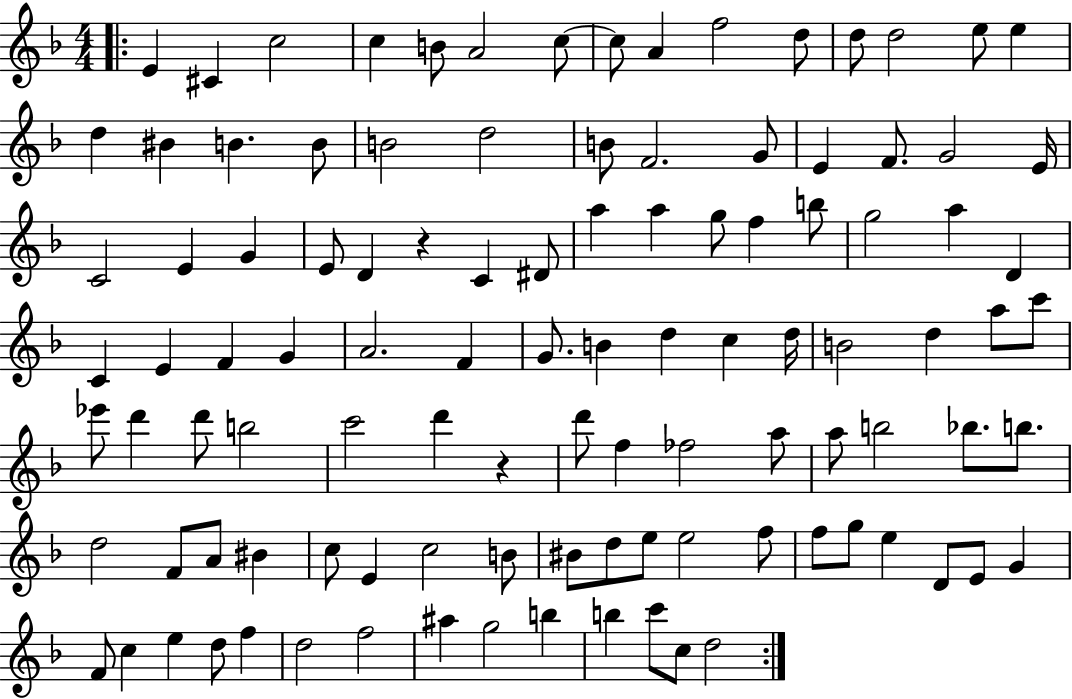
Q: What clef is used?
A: treble